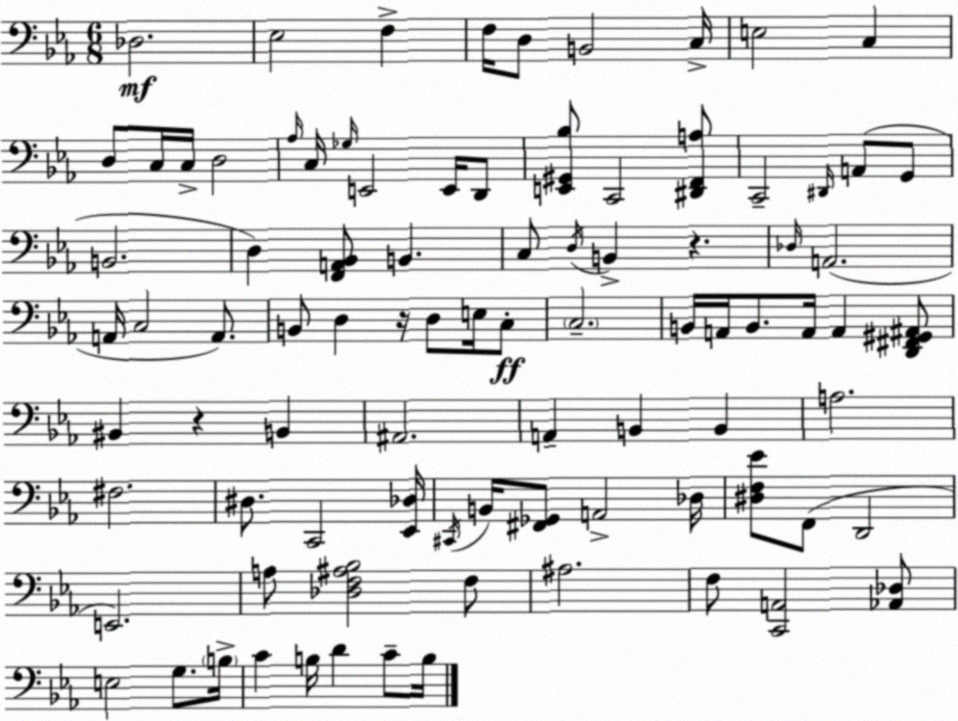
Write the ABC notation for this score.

X:1
T:
M:6/8
L:1/8
K:Eb clef=bass
!mf!_D,6 | E,4 !accent!F,2 | F,/2 D, =B,,4 !accent!C,/2 | =E,4 C,2 |
D, C,/2 !accent!C,/2 D,4 | {A,/2} C,/2 {_G,/2} =E,,4 =E,,/2 D,, | [=E,,^G,,B,] C,,4 [^D,,F,,=A,] | !tenuto!C,,4 {^D,,/2} (=A,, G,, |
=B,,6 | D,2) [F,,=A,,B,,] =B,,3 | C, {/D,/2} !accent!=B,,2 z3 | {_D,/2} (=A,,6 |
=A,,/2 C,4 =A,,3/2) | =B,, D,2 z/2 D, =E,/2 !ff!.C, | !tenuto!C,6 | =B,,/2 =A,,/2 =B,,3/2 =A,,/2 =A,,2 [D,,^F,,^G,,^A,,] |
^B,,2 z2 =B,,2 | ^A,,6 | !tenuto!=A,,2 =B,,2 =B,,2 | =A,6 |
^F,6 | ^D,3/2 C,,4 [E,,_D,]/2 | {/^C,,/2} =B,,/2 [^F,,_G,,] !accent!=A,,4 _D,/2 | [^D,F,E] (F,, =D,,4 |
=E,,6) | =A, [_D,F,^A,B,]4 F, | ^A,6 | F, [C,,=A,,]4 [_A,,_D,] |
=E,4 G,3/2 !accent!=B,/2 | C2 =B,/2 D2 !tenuto!C =B,/2 |]